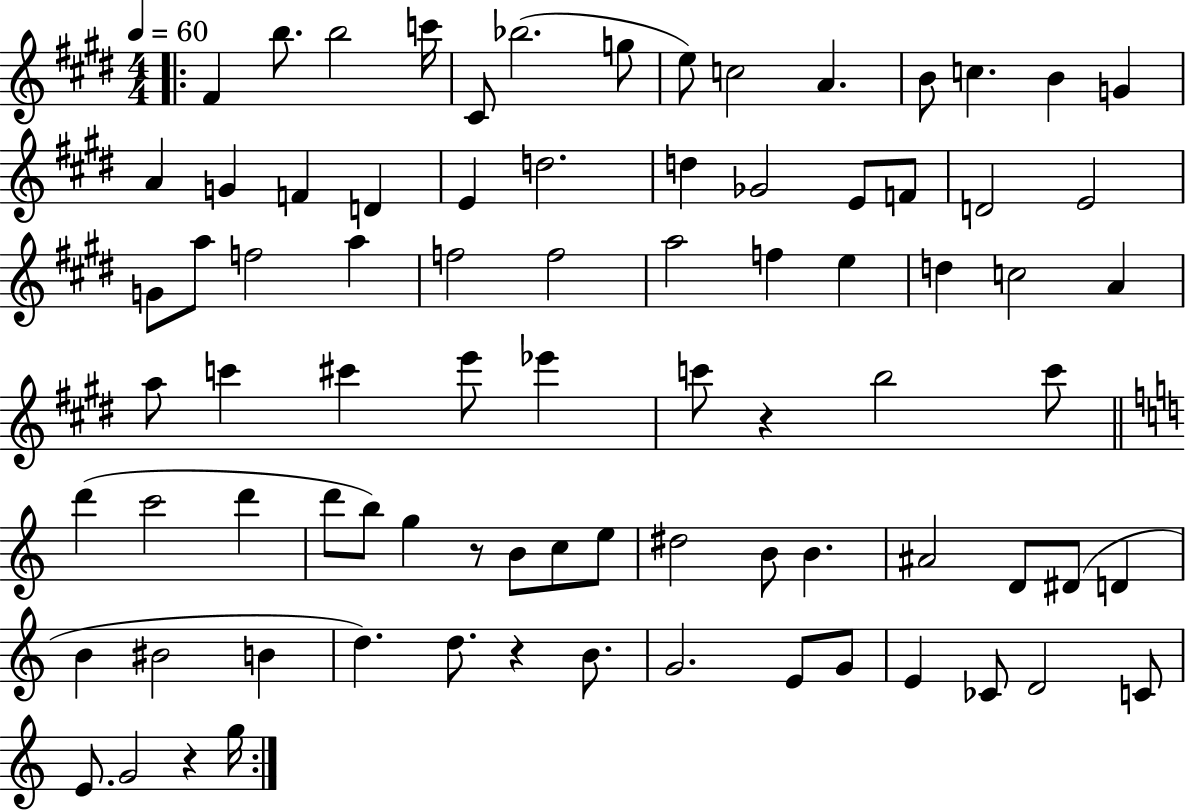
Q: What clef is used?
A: treble